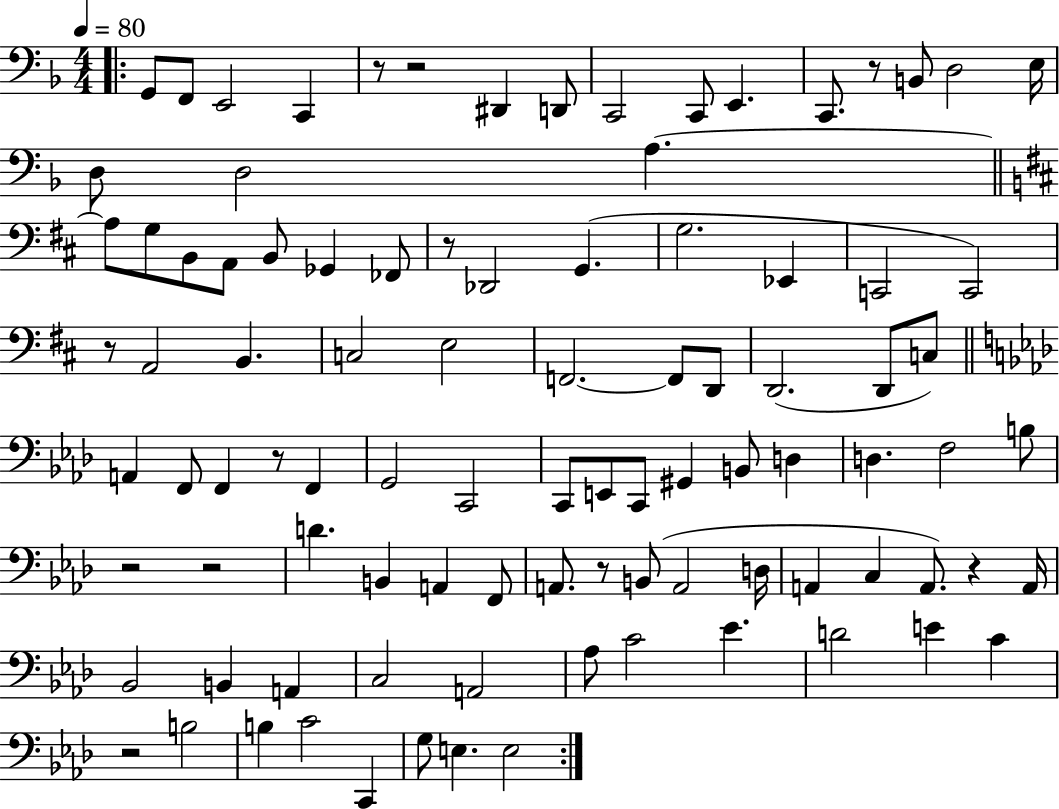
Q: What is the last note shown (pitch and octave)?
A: E3